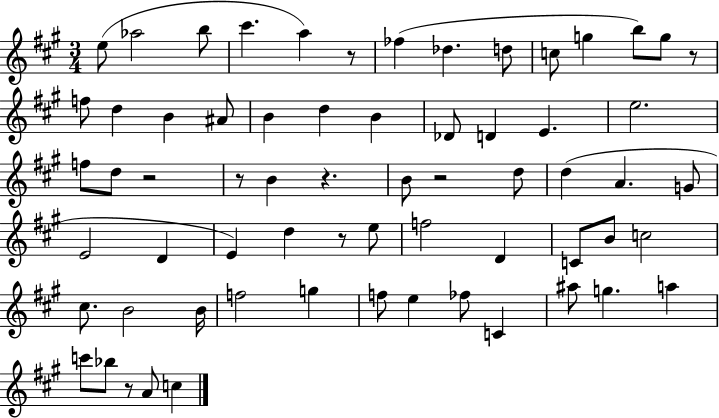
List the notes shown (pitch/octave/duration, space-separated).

E5/e Ab5/h B5/e C#6/q. A5/q R/e Fb5/q Db5/q. D5/e C5/e G5/q B5/e G5/e R/e F5/e D5/q B4/q A#4/e B4/q D5/q B4/q Db4/e D4/q E4/q. E5/h. F5/e D5/e R/h R/e B4/q R/q. B4/e R/h D5/e D5/q A4/q. G4/e E4/h D4/q E4/q D5/q R/e E5/e F5/h D4/q C4/e B4/e C5/h C#5/e. B4/h B4/s F5/h G5/q F5/e E5/q Fb5/e C4/q A#5/e G5/q. A5/q C6/e Bb5/e R/e A4/e C5/q